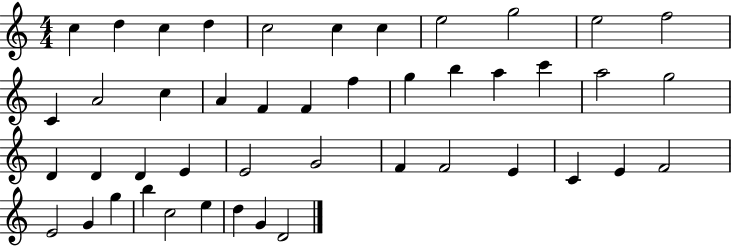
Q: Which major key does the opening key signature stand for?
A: C major